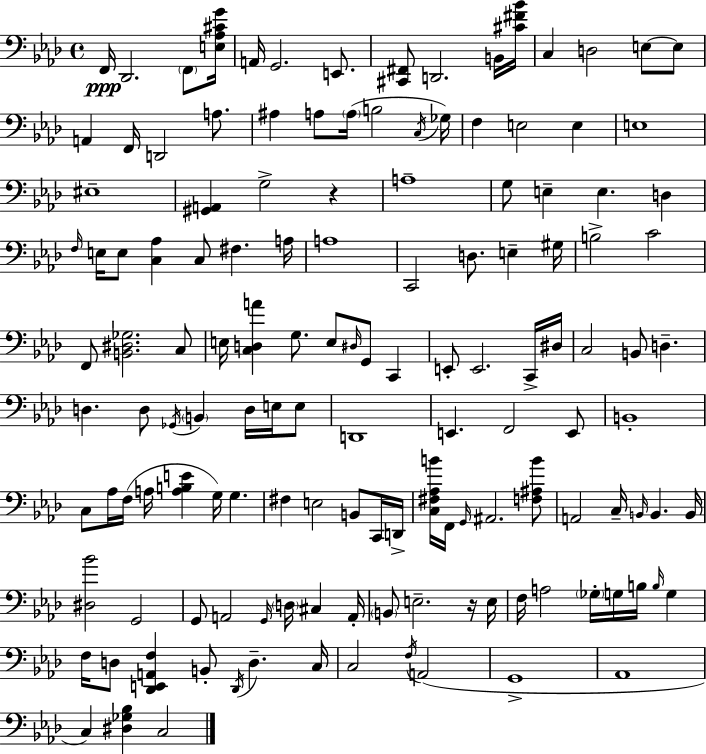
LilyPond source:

{
  \clef bass
  \time 4/4
  \defaultTimeSignature
  \key aes \major
  f,16\ppp des,2. \parenthesize f,8 <e aes cis' g'>16 | a,16 g,2. e,8. | <cis, fis,>8 d,2. b,16 <cis' fis' bes'>16 | c4 d2 e8~ e8 | \break a,4 f,16 d,2 a8. | ais4 a8 \parenthesize a16( b2 \acciaccatura { c16 }) ges16 | f4 e2 e4 | e1 | \break eis1-- | <gis, a,>4 g2-> r4 | a1-- | g8 e4-- e4. d4 | \break \grace { f16 } e16 e8 <c aes>4 c8 fis4. a16 | a1 | c,2 d8. e4-- gis16 | b2-> c'2 | \break f,8 <b, dis ges>2. c8 | e16 <c d a'>4 g8. e8 \grace { dis16 } g,8 c,4 | e,8-. e,2. c,16-> dis16 | c2 b,8 d4.-- | \break d4. d8 \acciaccatura { ges,16 } \parenthesize b,4 d16 e16 e8 | d,1 | e,4. f,2 e,8 | b,1-. | \break c8 aes16 f16( a16 <a b e'>4 g16) g4. | fis4 e2 b,8 c,16 d,16-> | <c fis aes b'>16 f,16 \grace { g,16 } ais,2. <f ais b'>8 | a,2 c16-- \grace { b,16 } b,4. b,16 | \break <dis bes'>2 g,2 | g,8 a,2 \grace { g,16 } \parenthesize d16 cis4 a,16-. | \parenthesize b,8 e2.-- r16 e16 | f16 a2 \parenthesize ges16-. g16 b16 \grace { b16 } g4 | \break f16 d8 <des, e, a, f>4 b,8-. \acciaccatura { des,16 } d4.-- c16 | c2 \acciaccatura { f16 } a,2( | g,1-> | aes,1 | \break c4) <dis ges bes>4 c2 | \bar "|."
}